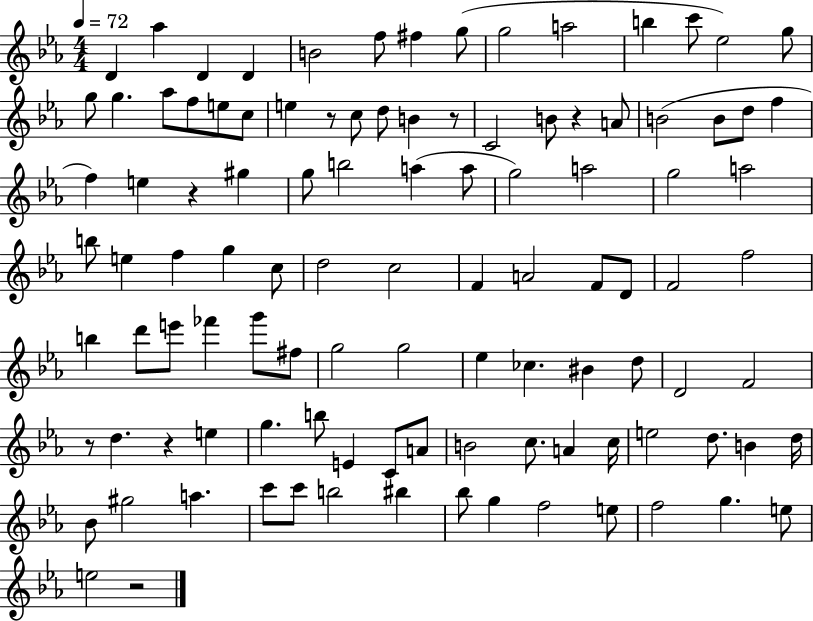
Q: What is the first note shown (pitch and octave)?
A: D4